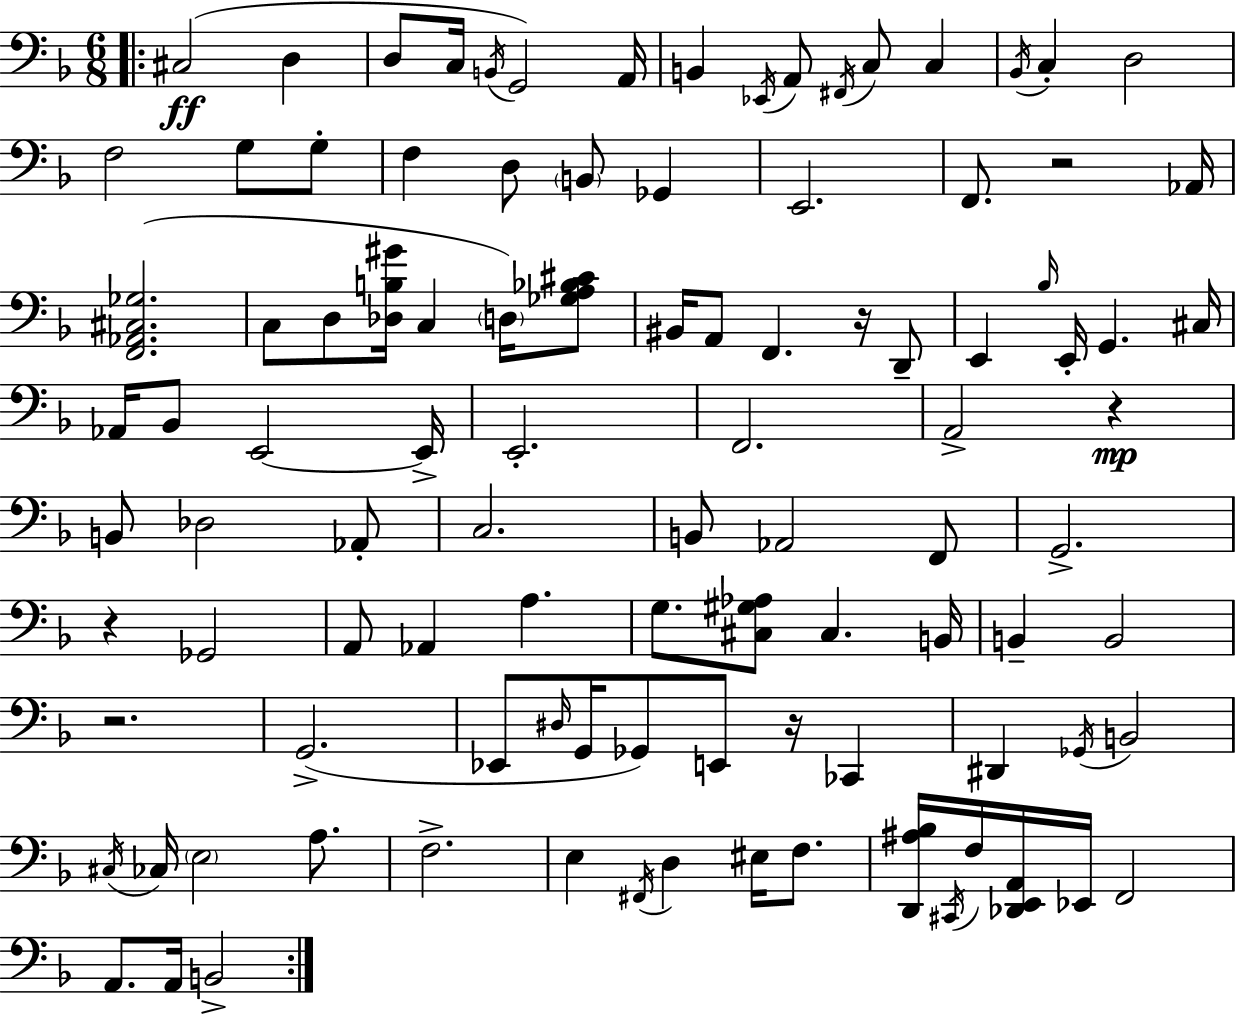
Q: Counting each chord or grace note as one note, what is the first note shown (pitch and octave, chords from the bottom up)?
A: C#3